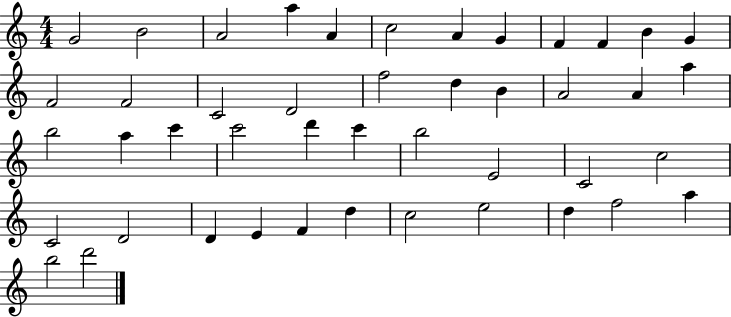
{
  \clef treble
  \numericTimeSignature
  \time 4/4
  \key c \major
  g'2 b'2 | a'2 a''4 a'4 | c''2 a'4 g'4 | f'4 f'4 b'4 g'4 | \break f'2 f'2 | c'2 d'2 | f''2 d''4 b'4 | a'2 a'4 a''4 | \break b''2 a''4 c'''4 | c'''2 d'''4 c'''4 | b''2 e'2 | c'2 c''2 | \break c'2 d'2 | d'4 e'4 f'4 d''4 | c''2 e''2 | d''4 f''2 a''4 | \break b''2 d'''2 | \bar "|."
}